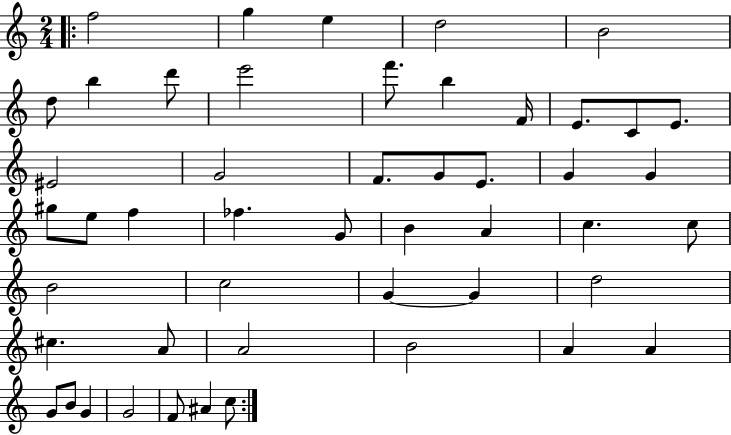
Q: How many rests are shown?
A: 0